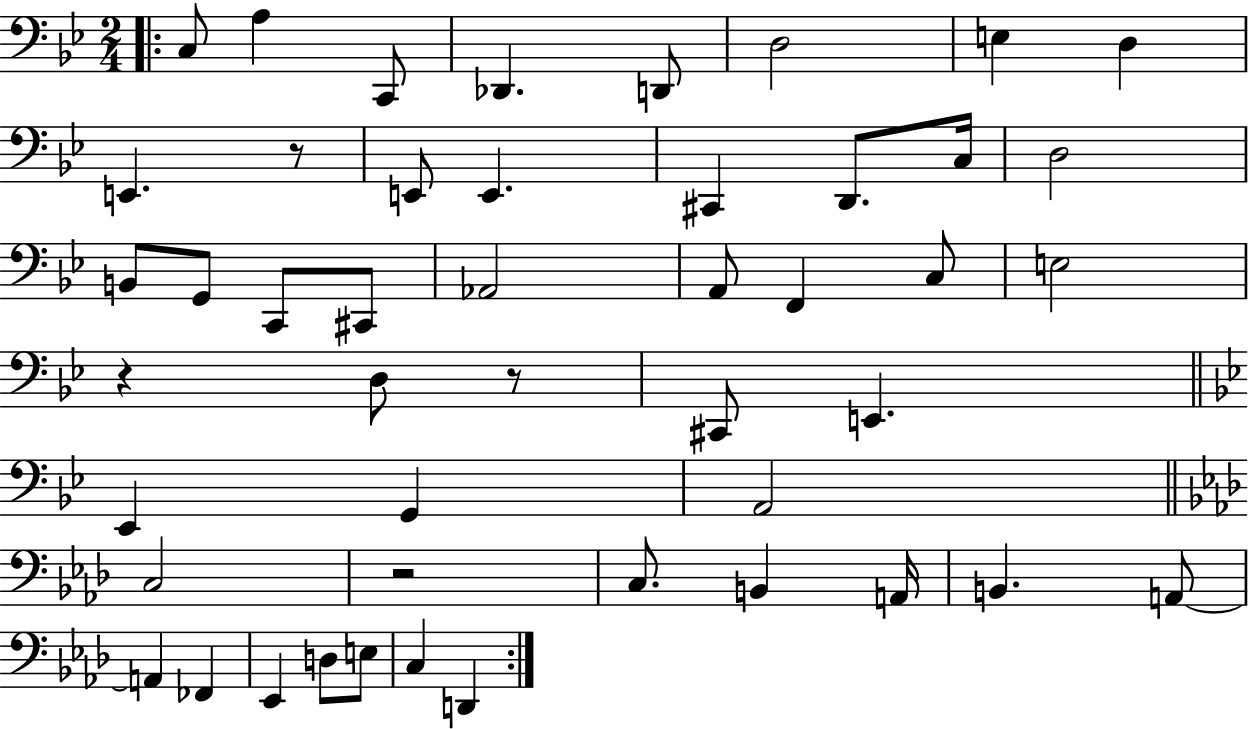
C3/e A3/q C2/e Db2/q. D2/e D3/h E3/q D3/q E2/q. R/e E2/e E2/q. C#2/q D2/e. C3/s D3/h B2/e G2/e C2/e C#2/e Ab2/h A2/e F2/q C3/e E3/h R/q D3/e R/e C#2/e E2/q. Eb2/q G2/q A2/h C3/h R/h C3/e. B2/q A2/s B2/q. A2/e A2/q Fb2/q Eb2/q D3/e E3/e C3/q D2/q